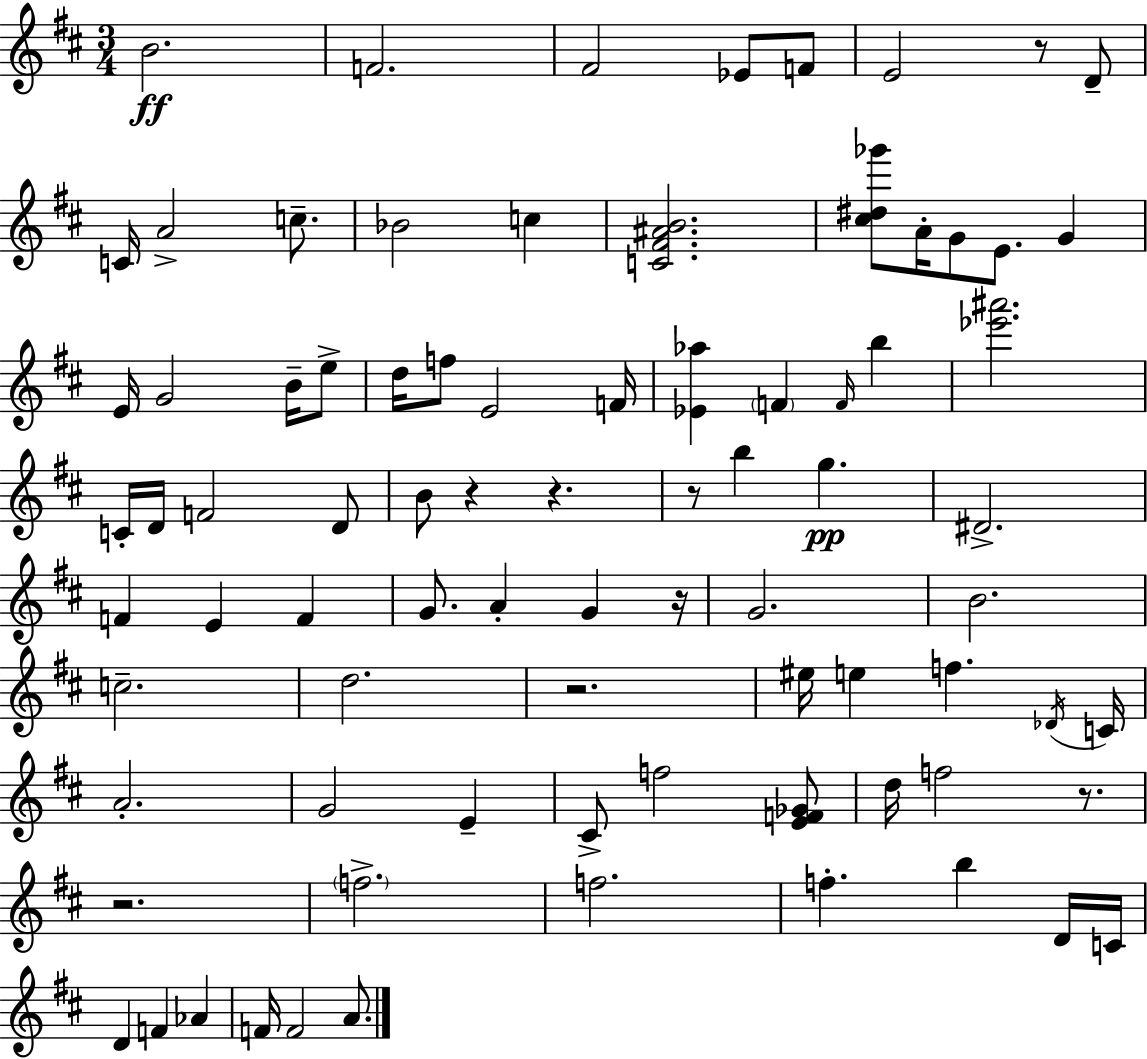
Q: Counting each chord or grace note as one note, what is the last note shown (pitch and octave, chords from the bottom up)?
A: A4